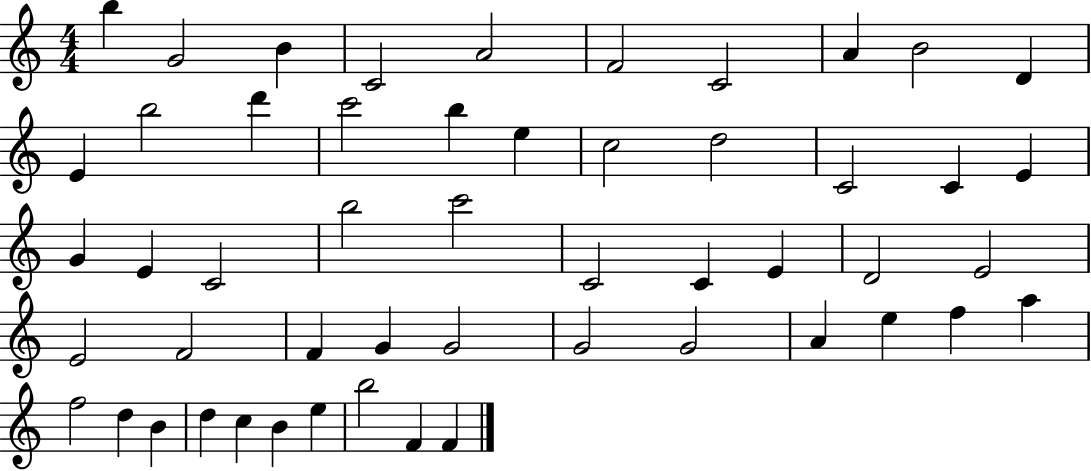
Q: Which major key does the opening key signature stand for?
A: C major